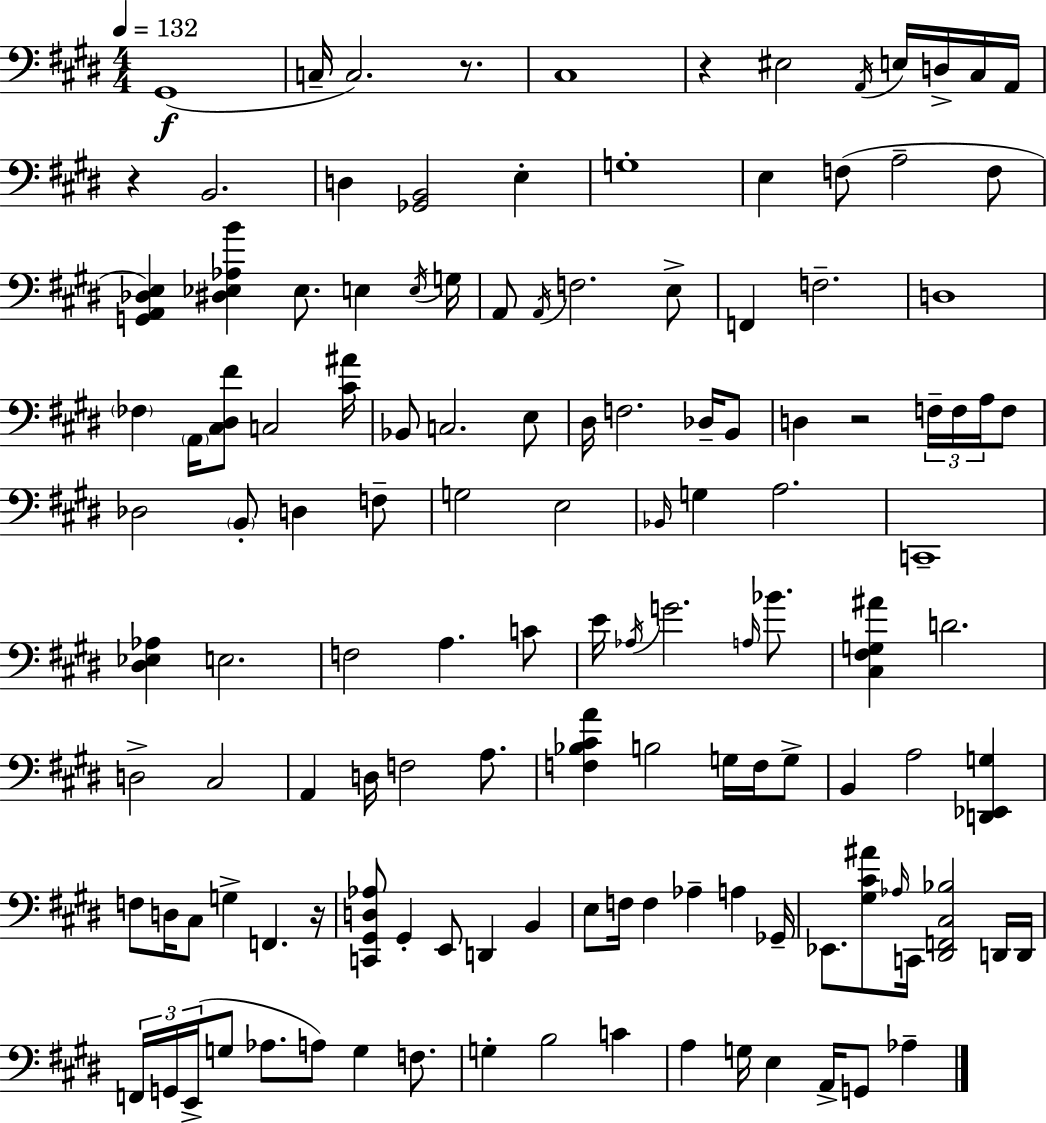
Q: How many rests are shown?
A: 5